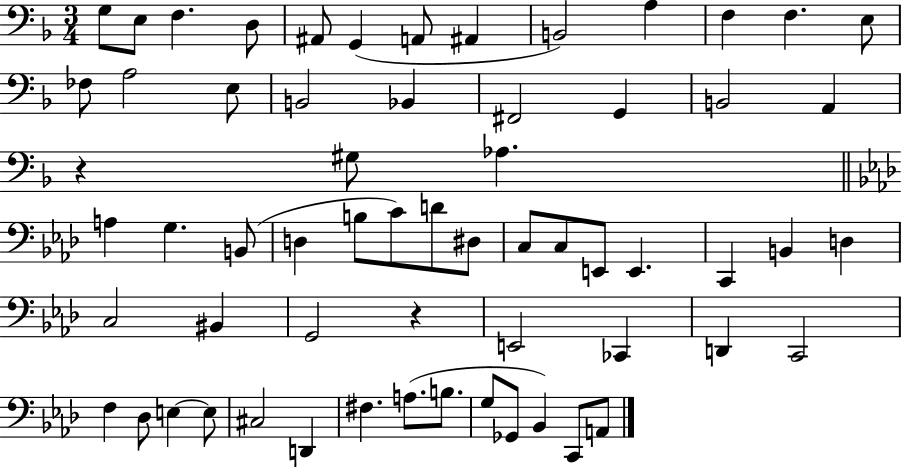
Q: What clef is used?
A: bass